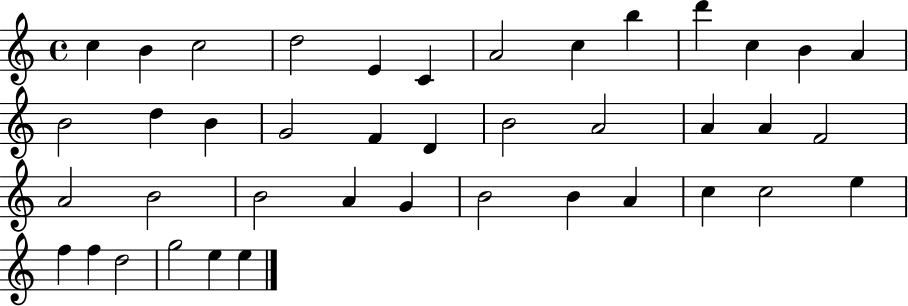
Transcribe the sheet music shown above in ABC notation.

X:1
T:
M:C
L:1/8
K:C
c2 B2 c4 | d4 E2 C2 | A4 c2 b2 | d'2 c2 B2 A2 |
B4 d2 B2 | G4 F2 D2 | B4 A4 | A2 A2 F4 |
A4 B4 | B4 A2 G2 | B4 B2 A2 | c2 c4 e2 |
f2 f2 d4 | g4 e2 e2 |]